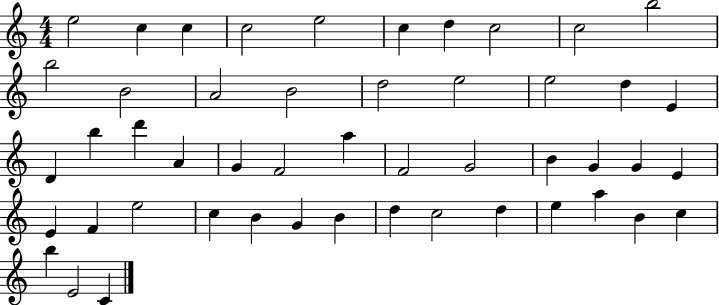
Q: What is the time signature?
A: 4/4